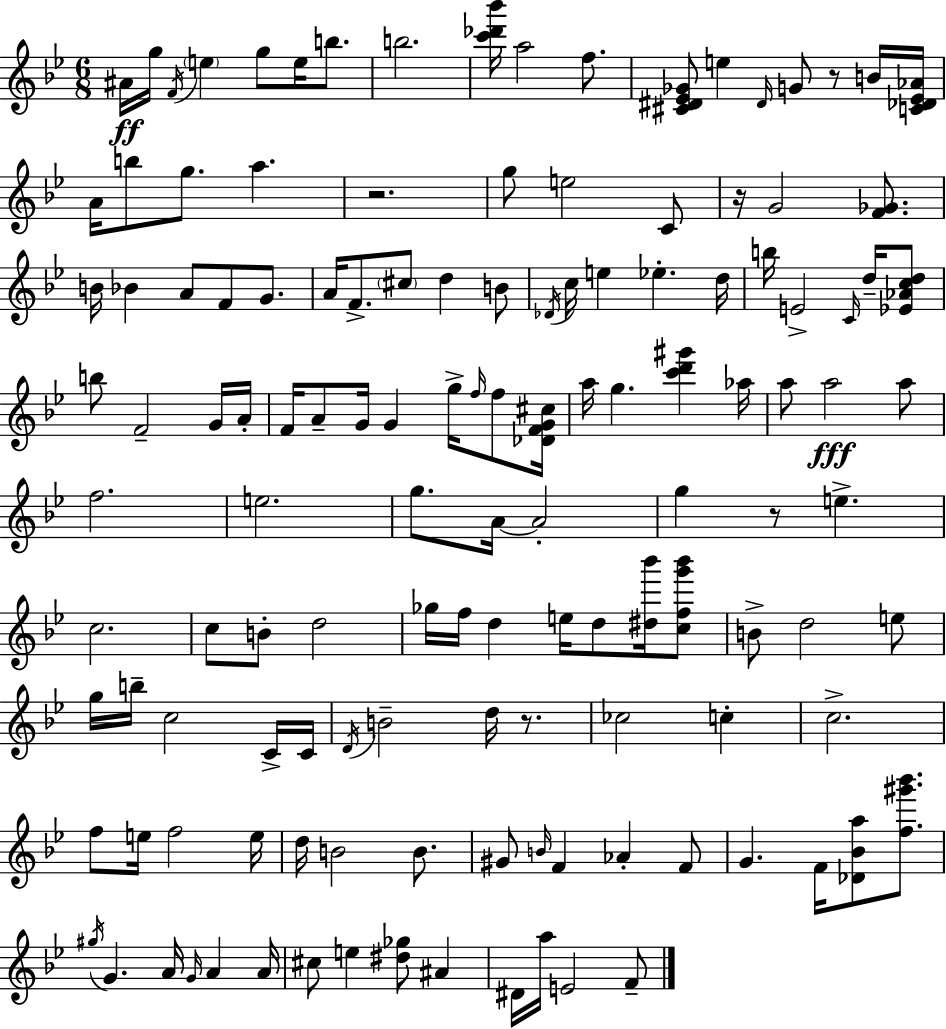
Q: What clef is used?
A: treble